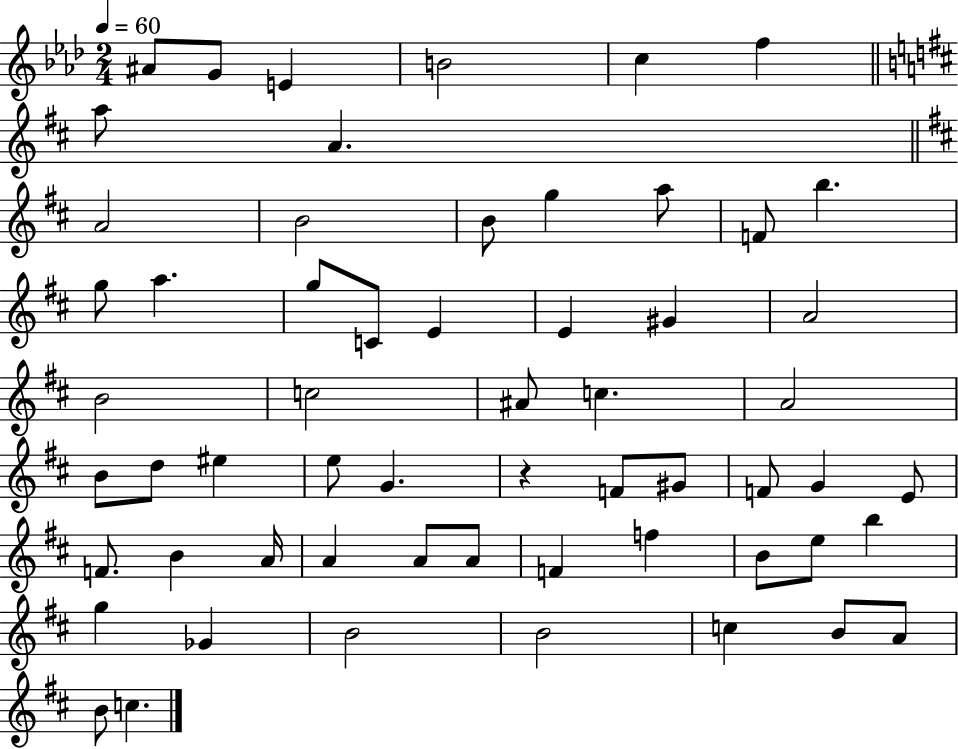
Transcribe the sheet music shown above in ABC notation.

X:1
T:
M:2/4
L:1/8
Q:1/4=60
K:Ab
^A G =E2 | =B4 | c2 f2 ||
K:Bm
a A3 ||
K:Bm
A4 | B4 | B g2 a | =F b3 |
g a3 | g =C E2 | E2 ^G2 | A4 |
B4 | =c4 | ^A =c3 | A4 |
B d ^e2 | e G3 | z2 =F ^G | =F G2 E |
=F3/2 B2 A/2 | A2 A A | =F2 =f2 | B e b2 |
g2 _G2 | B4 | B4 | =c2 B A |
B =c3 |]